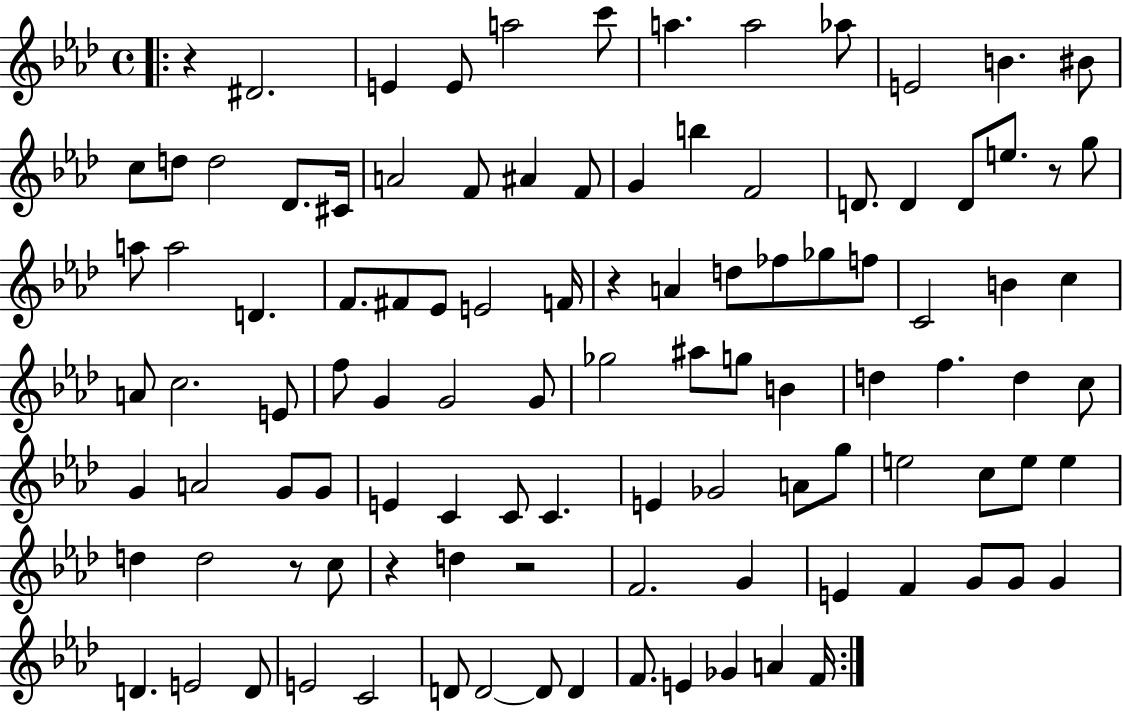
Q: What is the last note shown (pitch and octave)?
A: F4